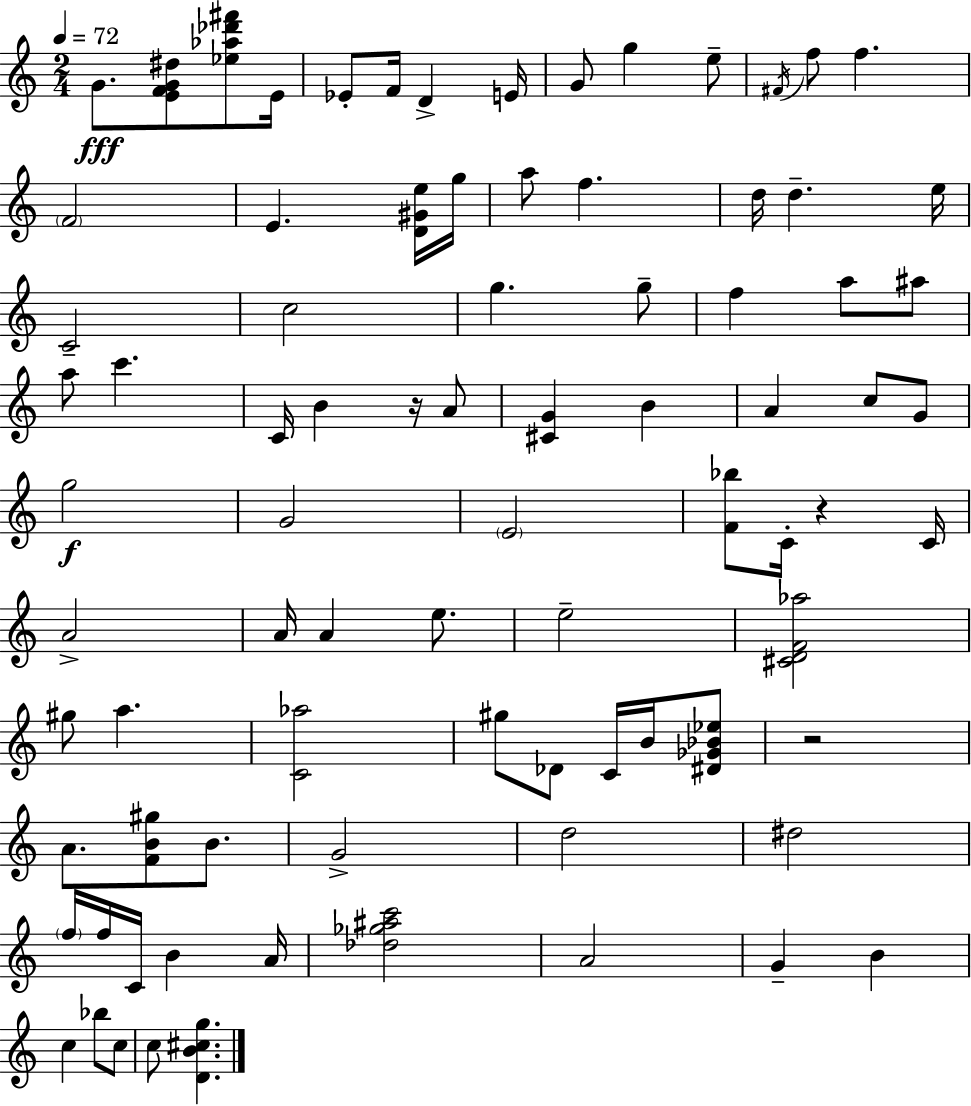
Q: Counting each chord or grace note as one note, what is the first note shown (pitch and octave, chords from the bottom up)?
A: G4